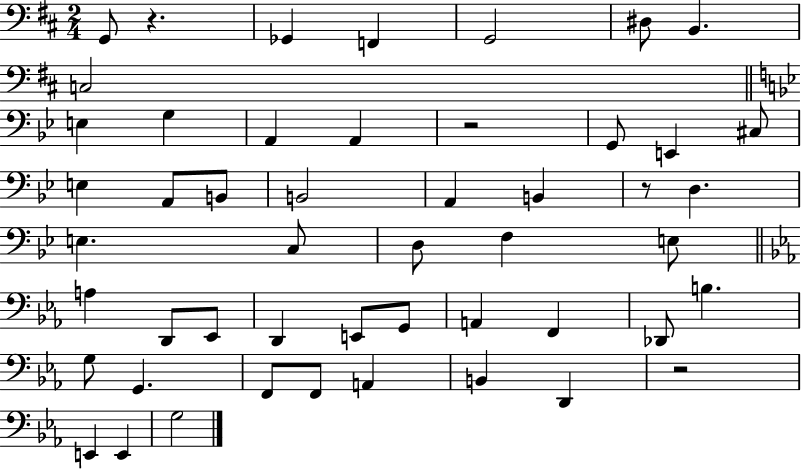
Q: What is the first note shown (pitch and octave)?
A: G2